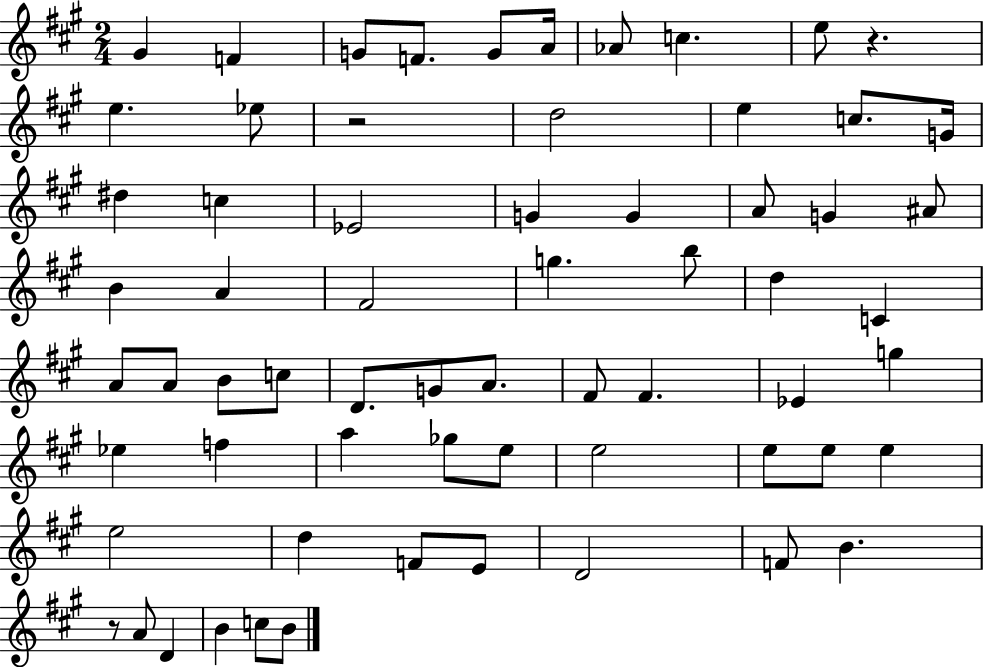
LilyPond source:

{
  \clef treble
  \numericTimeSignature
  \time 2/4
  \key a \major
  gis'4 f'4 | g'8 f'8. g'8 a'16 | aes'8 c''4. | e''8 r4. | \break e''4. ees''8 | r2 | d''2 | e''4 c''8. g'16 | \break dis''4 c''4 | ees'2 | g'4 g'4 | a'8 g'4 ais'8 | \break b'4 a'4 | fis'2 | g''4. b''8 | d''4 c'4 | \break a'8 a'8 b'8 c''8 | d'8. g'8 a'8. | fis'8 fis'4. | ees'4 g''4 | \break ees''4 f''4 | a''4 ges''8 e''8 | e''2 | e''8 e''8 e''4 | \break e''2 | d''4 f'8 e'8 | d'2 | f'8 b'4. | \break r8 a'8 d'4 | b'4 c''8 b'8 | \bar "|."
}